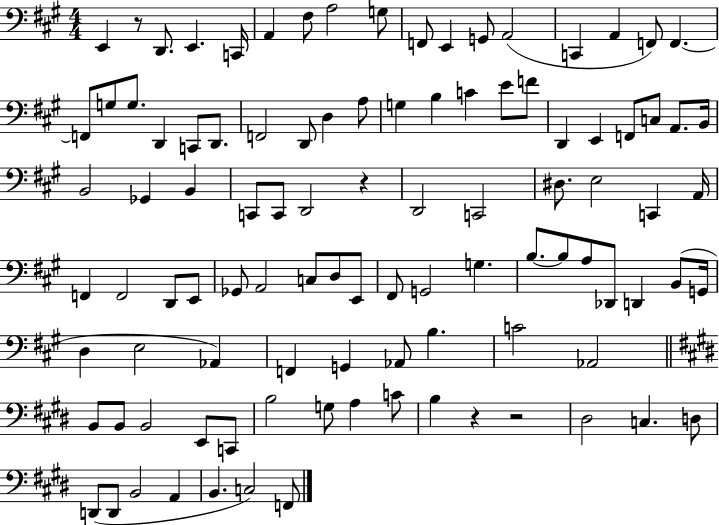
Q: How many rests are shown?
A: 4